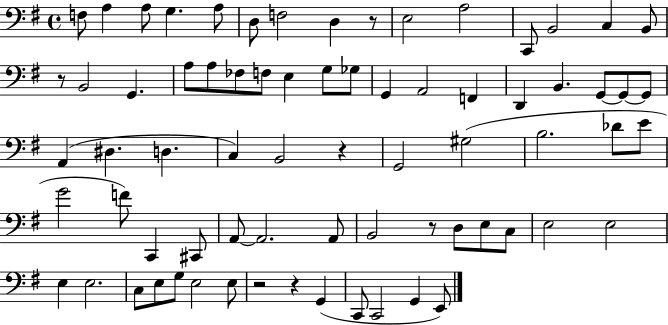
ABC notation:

X:1
T:
M:C
L:1/8
K:G clef=bass
=F, A,2 A, G,3 A, | D, =F,4 D,2 z | E,4 A,4 | C,, B,,4 C,2 B,, |
z B,,4 G,,3 | A, A, _F, =F, E,2 G, _G, | G,,2 A,,4 =F,,2 | D,,2 B,,3 G,,- G,,- G,, |
(A,,2 ^D,3 =D,3 | C,2) B,,4 z2 | G,,4 (^G,4 | B,6 _D E |
G4 =F) C,,2 ^C,, | A,,- A,,6 A,, | B,,4 z D, E, C, | E,4 E,4 |
E,2 E,6 | C, E, G, E,4 E, | z4 z2 (G,,2 | C,, C,,4 G,,2 E,,) |]